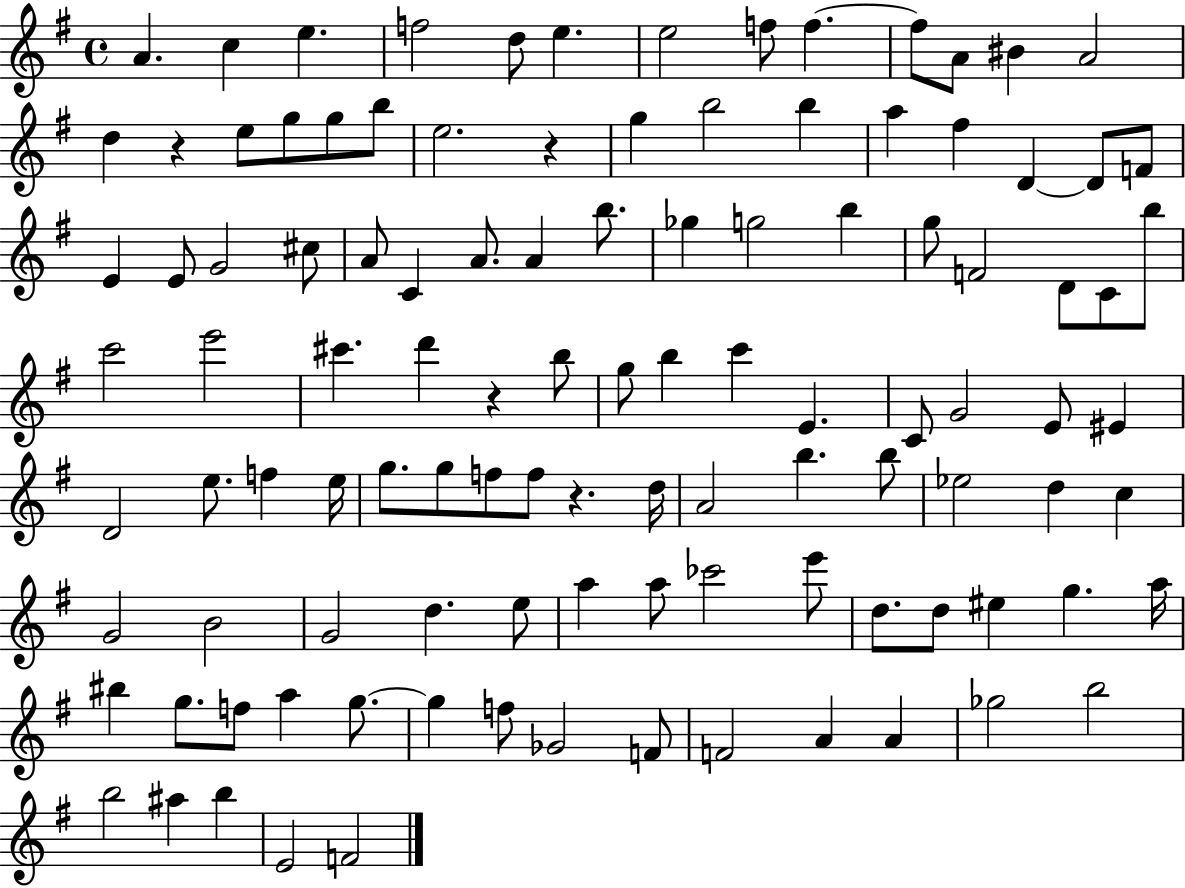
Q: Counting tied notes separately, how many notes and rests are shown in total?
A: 109